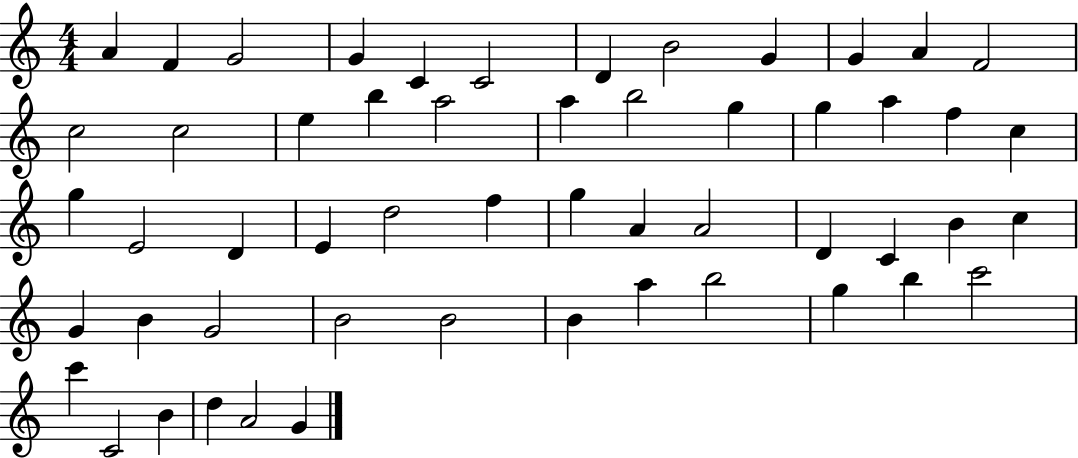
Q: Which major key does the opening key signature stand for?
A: C major